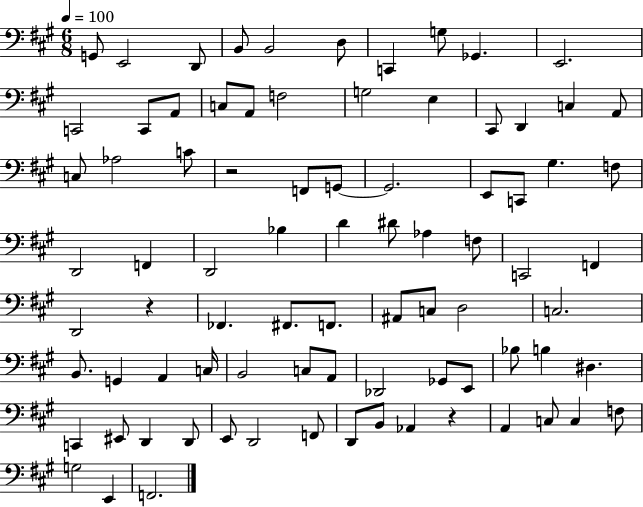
{
  \clef bass
  \numericTimeSignature
  \time 6/8
  \key a \major
  \tempo 4 = 100
  g,8 e,2 d,8 | b,8 b,2 d8 | c,4 g8 ges,4. | e,2. | \break c,2 c,8 a,8 | c8 a,8 f2 | g2 e4 | cis,8 d,4 c4 a,8 | \break c8 aes2 c'8 | r2 f,8 g,8~ | g,2. | e,8 c,8 gis4. f8 | \break d,2 f,4 | d,2 bes4 | d'4 dis'8 aes4 f8 | c,2 f,4 | \break d,2 r4 | fes,4. fis,8. f,8. | ais,8 c8 d2 | c2. | \break b,8. g,4 a,4 c16 | b,2 c8 a,8 | des,2 ges,8 e,8 | bes8 b4 dis4. | \break c,4 eis,8 d,4 d,8 | e,8 d,2 f,8 | d,8 b,8 aes,4 r4 | a,4 c8 c4 f8 | \break g2 e,4 | f,2. | \bar "|."
}